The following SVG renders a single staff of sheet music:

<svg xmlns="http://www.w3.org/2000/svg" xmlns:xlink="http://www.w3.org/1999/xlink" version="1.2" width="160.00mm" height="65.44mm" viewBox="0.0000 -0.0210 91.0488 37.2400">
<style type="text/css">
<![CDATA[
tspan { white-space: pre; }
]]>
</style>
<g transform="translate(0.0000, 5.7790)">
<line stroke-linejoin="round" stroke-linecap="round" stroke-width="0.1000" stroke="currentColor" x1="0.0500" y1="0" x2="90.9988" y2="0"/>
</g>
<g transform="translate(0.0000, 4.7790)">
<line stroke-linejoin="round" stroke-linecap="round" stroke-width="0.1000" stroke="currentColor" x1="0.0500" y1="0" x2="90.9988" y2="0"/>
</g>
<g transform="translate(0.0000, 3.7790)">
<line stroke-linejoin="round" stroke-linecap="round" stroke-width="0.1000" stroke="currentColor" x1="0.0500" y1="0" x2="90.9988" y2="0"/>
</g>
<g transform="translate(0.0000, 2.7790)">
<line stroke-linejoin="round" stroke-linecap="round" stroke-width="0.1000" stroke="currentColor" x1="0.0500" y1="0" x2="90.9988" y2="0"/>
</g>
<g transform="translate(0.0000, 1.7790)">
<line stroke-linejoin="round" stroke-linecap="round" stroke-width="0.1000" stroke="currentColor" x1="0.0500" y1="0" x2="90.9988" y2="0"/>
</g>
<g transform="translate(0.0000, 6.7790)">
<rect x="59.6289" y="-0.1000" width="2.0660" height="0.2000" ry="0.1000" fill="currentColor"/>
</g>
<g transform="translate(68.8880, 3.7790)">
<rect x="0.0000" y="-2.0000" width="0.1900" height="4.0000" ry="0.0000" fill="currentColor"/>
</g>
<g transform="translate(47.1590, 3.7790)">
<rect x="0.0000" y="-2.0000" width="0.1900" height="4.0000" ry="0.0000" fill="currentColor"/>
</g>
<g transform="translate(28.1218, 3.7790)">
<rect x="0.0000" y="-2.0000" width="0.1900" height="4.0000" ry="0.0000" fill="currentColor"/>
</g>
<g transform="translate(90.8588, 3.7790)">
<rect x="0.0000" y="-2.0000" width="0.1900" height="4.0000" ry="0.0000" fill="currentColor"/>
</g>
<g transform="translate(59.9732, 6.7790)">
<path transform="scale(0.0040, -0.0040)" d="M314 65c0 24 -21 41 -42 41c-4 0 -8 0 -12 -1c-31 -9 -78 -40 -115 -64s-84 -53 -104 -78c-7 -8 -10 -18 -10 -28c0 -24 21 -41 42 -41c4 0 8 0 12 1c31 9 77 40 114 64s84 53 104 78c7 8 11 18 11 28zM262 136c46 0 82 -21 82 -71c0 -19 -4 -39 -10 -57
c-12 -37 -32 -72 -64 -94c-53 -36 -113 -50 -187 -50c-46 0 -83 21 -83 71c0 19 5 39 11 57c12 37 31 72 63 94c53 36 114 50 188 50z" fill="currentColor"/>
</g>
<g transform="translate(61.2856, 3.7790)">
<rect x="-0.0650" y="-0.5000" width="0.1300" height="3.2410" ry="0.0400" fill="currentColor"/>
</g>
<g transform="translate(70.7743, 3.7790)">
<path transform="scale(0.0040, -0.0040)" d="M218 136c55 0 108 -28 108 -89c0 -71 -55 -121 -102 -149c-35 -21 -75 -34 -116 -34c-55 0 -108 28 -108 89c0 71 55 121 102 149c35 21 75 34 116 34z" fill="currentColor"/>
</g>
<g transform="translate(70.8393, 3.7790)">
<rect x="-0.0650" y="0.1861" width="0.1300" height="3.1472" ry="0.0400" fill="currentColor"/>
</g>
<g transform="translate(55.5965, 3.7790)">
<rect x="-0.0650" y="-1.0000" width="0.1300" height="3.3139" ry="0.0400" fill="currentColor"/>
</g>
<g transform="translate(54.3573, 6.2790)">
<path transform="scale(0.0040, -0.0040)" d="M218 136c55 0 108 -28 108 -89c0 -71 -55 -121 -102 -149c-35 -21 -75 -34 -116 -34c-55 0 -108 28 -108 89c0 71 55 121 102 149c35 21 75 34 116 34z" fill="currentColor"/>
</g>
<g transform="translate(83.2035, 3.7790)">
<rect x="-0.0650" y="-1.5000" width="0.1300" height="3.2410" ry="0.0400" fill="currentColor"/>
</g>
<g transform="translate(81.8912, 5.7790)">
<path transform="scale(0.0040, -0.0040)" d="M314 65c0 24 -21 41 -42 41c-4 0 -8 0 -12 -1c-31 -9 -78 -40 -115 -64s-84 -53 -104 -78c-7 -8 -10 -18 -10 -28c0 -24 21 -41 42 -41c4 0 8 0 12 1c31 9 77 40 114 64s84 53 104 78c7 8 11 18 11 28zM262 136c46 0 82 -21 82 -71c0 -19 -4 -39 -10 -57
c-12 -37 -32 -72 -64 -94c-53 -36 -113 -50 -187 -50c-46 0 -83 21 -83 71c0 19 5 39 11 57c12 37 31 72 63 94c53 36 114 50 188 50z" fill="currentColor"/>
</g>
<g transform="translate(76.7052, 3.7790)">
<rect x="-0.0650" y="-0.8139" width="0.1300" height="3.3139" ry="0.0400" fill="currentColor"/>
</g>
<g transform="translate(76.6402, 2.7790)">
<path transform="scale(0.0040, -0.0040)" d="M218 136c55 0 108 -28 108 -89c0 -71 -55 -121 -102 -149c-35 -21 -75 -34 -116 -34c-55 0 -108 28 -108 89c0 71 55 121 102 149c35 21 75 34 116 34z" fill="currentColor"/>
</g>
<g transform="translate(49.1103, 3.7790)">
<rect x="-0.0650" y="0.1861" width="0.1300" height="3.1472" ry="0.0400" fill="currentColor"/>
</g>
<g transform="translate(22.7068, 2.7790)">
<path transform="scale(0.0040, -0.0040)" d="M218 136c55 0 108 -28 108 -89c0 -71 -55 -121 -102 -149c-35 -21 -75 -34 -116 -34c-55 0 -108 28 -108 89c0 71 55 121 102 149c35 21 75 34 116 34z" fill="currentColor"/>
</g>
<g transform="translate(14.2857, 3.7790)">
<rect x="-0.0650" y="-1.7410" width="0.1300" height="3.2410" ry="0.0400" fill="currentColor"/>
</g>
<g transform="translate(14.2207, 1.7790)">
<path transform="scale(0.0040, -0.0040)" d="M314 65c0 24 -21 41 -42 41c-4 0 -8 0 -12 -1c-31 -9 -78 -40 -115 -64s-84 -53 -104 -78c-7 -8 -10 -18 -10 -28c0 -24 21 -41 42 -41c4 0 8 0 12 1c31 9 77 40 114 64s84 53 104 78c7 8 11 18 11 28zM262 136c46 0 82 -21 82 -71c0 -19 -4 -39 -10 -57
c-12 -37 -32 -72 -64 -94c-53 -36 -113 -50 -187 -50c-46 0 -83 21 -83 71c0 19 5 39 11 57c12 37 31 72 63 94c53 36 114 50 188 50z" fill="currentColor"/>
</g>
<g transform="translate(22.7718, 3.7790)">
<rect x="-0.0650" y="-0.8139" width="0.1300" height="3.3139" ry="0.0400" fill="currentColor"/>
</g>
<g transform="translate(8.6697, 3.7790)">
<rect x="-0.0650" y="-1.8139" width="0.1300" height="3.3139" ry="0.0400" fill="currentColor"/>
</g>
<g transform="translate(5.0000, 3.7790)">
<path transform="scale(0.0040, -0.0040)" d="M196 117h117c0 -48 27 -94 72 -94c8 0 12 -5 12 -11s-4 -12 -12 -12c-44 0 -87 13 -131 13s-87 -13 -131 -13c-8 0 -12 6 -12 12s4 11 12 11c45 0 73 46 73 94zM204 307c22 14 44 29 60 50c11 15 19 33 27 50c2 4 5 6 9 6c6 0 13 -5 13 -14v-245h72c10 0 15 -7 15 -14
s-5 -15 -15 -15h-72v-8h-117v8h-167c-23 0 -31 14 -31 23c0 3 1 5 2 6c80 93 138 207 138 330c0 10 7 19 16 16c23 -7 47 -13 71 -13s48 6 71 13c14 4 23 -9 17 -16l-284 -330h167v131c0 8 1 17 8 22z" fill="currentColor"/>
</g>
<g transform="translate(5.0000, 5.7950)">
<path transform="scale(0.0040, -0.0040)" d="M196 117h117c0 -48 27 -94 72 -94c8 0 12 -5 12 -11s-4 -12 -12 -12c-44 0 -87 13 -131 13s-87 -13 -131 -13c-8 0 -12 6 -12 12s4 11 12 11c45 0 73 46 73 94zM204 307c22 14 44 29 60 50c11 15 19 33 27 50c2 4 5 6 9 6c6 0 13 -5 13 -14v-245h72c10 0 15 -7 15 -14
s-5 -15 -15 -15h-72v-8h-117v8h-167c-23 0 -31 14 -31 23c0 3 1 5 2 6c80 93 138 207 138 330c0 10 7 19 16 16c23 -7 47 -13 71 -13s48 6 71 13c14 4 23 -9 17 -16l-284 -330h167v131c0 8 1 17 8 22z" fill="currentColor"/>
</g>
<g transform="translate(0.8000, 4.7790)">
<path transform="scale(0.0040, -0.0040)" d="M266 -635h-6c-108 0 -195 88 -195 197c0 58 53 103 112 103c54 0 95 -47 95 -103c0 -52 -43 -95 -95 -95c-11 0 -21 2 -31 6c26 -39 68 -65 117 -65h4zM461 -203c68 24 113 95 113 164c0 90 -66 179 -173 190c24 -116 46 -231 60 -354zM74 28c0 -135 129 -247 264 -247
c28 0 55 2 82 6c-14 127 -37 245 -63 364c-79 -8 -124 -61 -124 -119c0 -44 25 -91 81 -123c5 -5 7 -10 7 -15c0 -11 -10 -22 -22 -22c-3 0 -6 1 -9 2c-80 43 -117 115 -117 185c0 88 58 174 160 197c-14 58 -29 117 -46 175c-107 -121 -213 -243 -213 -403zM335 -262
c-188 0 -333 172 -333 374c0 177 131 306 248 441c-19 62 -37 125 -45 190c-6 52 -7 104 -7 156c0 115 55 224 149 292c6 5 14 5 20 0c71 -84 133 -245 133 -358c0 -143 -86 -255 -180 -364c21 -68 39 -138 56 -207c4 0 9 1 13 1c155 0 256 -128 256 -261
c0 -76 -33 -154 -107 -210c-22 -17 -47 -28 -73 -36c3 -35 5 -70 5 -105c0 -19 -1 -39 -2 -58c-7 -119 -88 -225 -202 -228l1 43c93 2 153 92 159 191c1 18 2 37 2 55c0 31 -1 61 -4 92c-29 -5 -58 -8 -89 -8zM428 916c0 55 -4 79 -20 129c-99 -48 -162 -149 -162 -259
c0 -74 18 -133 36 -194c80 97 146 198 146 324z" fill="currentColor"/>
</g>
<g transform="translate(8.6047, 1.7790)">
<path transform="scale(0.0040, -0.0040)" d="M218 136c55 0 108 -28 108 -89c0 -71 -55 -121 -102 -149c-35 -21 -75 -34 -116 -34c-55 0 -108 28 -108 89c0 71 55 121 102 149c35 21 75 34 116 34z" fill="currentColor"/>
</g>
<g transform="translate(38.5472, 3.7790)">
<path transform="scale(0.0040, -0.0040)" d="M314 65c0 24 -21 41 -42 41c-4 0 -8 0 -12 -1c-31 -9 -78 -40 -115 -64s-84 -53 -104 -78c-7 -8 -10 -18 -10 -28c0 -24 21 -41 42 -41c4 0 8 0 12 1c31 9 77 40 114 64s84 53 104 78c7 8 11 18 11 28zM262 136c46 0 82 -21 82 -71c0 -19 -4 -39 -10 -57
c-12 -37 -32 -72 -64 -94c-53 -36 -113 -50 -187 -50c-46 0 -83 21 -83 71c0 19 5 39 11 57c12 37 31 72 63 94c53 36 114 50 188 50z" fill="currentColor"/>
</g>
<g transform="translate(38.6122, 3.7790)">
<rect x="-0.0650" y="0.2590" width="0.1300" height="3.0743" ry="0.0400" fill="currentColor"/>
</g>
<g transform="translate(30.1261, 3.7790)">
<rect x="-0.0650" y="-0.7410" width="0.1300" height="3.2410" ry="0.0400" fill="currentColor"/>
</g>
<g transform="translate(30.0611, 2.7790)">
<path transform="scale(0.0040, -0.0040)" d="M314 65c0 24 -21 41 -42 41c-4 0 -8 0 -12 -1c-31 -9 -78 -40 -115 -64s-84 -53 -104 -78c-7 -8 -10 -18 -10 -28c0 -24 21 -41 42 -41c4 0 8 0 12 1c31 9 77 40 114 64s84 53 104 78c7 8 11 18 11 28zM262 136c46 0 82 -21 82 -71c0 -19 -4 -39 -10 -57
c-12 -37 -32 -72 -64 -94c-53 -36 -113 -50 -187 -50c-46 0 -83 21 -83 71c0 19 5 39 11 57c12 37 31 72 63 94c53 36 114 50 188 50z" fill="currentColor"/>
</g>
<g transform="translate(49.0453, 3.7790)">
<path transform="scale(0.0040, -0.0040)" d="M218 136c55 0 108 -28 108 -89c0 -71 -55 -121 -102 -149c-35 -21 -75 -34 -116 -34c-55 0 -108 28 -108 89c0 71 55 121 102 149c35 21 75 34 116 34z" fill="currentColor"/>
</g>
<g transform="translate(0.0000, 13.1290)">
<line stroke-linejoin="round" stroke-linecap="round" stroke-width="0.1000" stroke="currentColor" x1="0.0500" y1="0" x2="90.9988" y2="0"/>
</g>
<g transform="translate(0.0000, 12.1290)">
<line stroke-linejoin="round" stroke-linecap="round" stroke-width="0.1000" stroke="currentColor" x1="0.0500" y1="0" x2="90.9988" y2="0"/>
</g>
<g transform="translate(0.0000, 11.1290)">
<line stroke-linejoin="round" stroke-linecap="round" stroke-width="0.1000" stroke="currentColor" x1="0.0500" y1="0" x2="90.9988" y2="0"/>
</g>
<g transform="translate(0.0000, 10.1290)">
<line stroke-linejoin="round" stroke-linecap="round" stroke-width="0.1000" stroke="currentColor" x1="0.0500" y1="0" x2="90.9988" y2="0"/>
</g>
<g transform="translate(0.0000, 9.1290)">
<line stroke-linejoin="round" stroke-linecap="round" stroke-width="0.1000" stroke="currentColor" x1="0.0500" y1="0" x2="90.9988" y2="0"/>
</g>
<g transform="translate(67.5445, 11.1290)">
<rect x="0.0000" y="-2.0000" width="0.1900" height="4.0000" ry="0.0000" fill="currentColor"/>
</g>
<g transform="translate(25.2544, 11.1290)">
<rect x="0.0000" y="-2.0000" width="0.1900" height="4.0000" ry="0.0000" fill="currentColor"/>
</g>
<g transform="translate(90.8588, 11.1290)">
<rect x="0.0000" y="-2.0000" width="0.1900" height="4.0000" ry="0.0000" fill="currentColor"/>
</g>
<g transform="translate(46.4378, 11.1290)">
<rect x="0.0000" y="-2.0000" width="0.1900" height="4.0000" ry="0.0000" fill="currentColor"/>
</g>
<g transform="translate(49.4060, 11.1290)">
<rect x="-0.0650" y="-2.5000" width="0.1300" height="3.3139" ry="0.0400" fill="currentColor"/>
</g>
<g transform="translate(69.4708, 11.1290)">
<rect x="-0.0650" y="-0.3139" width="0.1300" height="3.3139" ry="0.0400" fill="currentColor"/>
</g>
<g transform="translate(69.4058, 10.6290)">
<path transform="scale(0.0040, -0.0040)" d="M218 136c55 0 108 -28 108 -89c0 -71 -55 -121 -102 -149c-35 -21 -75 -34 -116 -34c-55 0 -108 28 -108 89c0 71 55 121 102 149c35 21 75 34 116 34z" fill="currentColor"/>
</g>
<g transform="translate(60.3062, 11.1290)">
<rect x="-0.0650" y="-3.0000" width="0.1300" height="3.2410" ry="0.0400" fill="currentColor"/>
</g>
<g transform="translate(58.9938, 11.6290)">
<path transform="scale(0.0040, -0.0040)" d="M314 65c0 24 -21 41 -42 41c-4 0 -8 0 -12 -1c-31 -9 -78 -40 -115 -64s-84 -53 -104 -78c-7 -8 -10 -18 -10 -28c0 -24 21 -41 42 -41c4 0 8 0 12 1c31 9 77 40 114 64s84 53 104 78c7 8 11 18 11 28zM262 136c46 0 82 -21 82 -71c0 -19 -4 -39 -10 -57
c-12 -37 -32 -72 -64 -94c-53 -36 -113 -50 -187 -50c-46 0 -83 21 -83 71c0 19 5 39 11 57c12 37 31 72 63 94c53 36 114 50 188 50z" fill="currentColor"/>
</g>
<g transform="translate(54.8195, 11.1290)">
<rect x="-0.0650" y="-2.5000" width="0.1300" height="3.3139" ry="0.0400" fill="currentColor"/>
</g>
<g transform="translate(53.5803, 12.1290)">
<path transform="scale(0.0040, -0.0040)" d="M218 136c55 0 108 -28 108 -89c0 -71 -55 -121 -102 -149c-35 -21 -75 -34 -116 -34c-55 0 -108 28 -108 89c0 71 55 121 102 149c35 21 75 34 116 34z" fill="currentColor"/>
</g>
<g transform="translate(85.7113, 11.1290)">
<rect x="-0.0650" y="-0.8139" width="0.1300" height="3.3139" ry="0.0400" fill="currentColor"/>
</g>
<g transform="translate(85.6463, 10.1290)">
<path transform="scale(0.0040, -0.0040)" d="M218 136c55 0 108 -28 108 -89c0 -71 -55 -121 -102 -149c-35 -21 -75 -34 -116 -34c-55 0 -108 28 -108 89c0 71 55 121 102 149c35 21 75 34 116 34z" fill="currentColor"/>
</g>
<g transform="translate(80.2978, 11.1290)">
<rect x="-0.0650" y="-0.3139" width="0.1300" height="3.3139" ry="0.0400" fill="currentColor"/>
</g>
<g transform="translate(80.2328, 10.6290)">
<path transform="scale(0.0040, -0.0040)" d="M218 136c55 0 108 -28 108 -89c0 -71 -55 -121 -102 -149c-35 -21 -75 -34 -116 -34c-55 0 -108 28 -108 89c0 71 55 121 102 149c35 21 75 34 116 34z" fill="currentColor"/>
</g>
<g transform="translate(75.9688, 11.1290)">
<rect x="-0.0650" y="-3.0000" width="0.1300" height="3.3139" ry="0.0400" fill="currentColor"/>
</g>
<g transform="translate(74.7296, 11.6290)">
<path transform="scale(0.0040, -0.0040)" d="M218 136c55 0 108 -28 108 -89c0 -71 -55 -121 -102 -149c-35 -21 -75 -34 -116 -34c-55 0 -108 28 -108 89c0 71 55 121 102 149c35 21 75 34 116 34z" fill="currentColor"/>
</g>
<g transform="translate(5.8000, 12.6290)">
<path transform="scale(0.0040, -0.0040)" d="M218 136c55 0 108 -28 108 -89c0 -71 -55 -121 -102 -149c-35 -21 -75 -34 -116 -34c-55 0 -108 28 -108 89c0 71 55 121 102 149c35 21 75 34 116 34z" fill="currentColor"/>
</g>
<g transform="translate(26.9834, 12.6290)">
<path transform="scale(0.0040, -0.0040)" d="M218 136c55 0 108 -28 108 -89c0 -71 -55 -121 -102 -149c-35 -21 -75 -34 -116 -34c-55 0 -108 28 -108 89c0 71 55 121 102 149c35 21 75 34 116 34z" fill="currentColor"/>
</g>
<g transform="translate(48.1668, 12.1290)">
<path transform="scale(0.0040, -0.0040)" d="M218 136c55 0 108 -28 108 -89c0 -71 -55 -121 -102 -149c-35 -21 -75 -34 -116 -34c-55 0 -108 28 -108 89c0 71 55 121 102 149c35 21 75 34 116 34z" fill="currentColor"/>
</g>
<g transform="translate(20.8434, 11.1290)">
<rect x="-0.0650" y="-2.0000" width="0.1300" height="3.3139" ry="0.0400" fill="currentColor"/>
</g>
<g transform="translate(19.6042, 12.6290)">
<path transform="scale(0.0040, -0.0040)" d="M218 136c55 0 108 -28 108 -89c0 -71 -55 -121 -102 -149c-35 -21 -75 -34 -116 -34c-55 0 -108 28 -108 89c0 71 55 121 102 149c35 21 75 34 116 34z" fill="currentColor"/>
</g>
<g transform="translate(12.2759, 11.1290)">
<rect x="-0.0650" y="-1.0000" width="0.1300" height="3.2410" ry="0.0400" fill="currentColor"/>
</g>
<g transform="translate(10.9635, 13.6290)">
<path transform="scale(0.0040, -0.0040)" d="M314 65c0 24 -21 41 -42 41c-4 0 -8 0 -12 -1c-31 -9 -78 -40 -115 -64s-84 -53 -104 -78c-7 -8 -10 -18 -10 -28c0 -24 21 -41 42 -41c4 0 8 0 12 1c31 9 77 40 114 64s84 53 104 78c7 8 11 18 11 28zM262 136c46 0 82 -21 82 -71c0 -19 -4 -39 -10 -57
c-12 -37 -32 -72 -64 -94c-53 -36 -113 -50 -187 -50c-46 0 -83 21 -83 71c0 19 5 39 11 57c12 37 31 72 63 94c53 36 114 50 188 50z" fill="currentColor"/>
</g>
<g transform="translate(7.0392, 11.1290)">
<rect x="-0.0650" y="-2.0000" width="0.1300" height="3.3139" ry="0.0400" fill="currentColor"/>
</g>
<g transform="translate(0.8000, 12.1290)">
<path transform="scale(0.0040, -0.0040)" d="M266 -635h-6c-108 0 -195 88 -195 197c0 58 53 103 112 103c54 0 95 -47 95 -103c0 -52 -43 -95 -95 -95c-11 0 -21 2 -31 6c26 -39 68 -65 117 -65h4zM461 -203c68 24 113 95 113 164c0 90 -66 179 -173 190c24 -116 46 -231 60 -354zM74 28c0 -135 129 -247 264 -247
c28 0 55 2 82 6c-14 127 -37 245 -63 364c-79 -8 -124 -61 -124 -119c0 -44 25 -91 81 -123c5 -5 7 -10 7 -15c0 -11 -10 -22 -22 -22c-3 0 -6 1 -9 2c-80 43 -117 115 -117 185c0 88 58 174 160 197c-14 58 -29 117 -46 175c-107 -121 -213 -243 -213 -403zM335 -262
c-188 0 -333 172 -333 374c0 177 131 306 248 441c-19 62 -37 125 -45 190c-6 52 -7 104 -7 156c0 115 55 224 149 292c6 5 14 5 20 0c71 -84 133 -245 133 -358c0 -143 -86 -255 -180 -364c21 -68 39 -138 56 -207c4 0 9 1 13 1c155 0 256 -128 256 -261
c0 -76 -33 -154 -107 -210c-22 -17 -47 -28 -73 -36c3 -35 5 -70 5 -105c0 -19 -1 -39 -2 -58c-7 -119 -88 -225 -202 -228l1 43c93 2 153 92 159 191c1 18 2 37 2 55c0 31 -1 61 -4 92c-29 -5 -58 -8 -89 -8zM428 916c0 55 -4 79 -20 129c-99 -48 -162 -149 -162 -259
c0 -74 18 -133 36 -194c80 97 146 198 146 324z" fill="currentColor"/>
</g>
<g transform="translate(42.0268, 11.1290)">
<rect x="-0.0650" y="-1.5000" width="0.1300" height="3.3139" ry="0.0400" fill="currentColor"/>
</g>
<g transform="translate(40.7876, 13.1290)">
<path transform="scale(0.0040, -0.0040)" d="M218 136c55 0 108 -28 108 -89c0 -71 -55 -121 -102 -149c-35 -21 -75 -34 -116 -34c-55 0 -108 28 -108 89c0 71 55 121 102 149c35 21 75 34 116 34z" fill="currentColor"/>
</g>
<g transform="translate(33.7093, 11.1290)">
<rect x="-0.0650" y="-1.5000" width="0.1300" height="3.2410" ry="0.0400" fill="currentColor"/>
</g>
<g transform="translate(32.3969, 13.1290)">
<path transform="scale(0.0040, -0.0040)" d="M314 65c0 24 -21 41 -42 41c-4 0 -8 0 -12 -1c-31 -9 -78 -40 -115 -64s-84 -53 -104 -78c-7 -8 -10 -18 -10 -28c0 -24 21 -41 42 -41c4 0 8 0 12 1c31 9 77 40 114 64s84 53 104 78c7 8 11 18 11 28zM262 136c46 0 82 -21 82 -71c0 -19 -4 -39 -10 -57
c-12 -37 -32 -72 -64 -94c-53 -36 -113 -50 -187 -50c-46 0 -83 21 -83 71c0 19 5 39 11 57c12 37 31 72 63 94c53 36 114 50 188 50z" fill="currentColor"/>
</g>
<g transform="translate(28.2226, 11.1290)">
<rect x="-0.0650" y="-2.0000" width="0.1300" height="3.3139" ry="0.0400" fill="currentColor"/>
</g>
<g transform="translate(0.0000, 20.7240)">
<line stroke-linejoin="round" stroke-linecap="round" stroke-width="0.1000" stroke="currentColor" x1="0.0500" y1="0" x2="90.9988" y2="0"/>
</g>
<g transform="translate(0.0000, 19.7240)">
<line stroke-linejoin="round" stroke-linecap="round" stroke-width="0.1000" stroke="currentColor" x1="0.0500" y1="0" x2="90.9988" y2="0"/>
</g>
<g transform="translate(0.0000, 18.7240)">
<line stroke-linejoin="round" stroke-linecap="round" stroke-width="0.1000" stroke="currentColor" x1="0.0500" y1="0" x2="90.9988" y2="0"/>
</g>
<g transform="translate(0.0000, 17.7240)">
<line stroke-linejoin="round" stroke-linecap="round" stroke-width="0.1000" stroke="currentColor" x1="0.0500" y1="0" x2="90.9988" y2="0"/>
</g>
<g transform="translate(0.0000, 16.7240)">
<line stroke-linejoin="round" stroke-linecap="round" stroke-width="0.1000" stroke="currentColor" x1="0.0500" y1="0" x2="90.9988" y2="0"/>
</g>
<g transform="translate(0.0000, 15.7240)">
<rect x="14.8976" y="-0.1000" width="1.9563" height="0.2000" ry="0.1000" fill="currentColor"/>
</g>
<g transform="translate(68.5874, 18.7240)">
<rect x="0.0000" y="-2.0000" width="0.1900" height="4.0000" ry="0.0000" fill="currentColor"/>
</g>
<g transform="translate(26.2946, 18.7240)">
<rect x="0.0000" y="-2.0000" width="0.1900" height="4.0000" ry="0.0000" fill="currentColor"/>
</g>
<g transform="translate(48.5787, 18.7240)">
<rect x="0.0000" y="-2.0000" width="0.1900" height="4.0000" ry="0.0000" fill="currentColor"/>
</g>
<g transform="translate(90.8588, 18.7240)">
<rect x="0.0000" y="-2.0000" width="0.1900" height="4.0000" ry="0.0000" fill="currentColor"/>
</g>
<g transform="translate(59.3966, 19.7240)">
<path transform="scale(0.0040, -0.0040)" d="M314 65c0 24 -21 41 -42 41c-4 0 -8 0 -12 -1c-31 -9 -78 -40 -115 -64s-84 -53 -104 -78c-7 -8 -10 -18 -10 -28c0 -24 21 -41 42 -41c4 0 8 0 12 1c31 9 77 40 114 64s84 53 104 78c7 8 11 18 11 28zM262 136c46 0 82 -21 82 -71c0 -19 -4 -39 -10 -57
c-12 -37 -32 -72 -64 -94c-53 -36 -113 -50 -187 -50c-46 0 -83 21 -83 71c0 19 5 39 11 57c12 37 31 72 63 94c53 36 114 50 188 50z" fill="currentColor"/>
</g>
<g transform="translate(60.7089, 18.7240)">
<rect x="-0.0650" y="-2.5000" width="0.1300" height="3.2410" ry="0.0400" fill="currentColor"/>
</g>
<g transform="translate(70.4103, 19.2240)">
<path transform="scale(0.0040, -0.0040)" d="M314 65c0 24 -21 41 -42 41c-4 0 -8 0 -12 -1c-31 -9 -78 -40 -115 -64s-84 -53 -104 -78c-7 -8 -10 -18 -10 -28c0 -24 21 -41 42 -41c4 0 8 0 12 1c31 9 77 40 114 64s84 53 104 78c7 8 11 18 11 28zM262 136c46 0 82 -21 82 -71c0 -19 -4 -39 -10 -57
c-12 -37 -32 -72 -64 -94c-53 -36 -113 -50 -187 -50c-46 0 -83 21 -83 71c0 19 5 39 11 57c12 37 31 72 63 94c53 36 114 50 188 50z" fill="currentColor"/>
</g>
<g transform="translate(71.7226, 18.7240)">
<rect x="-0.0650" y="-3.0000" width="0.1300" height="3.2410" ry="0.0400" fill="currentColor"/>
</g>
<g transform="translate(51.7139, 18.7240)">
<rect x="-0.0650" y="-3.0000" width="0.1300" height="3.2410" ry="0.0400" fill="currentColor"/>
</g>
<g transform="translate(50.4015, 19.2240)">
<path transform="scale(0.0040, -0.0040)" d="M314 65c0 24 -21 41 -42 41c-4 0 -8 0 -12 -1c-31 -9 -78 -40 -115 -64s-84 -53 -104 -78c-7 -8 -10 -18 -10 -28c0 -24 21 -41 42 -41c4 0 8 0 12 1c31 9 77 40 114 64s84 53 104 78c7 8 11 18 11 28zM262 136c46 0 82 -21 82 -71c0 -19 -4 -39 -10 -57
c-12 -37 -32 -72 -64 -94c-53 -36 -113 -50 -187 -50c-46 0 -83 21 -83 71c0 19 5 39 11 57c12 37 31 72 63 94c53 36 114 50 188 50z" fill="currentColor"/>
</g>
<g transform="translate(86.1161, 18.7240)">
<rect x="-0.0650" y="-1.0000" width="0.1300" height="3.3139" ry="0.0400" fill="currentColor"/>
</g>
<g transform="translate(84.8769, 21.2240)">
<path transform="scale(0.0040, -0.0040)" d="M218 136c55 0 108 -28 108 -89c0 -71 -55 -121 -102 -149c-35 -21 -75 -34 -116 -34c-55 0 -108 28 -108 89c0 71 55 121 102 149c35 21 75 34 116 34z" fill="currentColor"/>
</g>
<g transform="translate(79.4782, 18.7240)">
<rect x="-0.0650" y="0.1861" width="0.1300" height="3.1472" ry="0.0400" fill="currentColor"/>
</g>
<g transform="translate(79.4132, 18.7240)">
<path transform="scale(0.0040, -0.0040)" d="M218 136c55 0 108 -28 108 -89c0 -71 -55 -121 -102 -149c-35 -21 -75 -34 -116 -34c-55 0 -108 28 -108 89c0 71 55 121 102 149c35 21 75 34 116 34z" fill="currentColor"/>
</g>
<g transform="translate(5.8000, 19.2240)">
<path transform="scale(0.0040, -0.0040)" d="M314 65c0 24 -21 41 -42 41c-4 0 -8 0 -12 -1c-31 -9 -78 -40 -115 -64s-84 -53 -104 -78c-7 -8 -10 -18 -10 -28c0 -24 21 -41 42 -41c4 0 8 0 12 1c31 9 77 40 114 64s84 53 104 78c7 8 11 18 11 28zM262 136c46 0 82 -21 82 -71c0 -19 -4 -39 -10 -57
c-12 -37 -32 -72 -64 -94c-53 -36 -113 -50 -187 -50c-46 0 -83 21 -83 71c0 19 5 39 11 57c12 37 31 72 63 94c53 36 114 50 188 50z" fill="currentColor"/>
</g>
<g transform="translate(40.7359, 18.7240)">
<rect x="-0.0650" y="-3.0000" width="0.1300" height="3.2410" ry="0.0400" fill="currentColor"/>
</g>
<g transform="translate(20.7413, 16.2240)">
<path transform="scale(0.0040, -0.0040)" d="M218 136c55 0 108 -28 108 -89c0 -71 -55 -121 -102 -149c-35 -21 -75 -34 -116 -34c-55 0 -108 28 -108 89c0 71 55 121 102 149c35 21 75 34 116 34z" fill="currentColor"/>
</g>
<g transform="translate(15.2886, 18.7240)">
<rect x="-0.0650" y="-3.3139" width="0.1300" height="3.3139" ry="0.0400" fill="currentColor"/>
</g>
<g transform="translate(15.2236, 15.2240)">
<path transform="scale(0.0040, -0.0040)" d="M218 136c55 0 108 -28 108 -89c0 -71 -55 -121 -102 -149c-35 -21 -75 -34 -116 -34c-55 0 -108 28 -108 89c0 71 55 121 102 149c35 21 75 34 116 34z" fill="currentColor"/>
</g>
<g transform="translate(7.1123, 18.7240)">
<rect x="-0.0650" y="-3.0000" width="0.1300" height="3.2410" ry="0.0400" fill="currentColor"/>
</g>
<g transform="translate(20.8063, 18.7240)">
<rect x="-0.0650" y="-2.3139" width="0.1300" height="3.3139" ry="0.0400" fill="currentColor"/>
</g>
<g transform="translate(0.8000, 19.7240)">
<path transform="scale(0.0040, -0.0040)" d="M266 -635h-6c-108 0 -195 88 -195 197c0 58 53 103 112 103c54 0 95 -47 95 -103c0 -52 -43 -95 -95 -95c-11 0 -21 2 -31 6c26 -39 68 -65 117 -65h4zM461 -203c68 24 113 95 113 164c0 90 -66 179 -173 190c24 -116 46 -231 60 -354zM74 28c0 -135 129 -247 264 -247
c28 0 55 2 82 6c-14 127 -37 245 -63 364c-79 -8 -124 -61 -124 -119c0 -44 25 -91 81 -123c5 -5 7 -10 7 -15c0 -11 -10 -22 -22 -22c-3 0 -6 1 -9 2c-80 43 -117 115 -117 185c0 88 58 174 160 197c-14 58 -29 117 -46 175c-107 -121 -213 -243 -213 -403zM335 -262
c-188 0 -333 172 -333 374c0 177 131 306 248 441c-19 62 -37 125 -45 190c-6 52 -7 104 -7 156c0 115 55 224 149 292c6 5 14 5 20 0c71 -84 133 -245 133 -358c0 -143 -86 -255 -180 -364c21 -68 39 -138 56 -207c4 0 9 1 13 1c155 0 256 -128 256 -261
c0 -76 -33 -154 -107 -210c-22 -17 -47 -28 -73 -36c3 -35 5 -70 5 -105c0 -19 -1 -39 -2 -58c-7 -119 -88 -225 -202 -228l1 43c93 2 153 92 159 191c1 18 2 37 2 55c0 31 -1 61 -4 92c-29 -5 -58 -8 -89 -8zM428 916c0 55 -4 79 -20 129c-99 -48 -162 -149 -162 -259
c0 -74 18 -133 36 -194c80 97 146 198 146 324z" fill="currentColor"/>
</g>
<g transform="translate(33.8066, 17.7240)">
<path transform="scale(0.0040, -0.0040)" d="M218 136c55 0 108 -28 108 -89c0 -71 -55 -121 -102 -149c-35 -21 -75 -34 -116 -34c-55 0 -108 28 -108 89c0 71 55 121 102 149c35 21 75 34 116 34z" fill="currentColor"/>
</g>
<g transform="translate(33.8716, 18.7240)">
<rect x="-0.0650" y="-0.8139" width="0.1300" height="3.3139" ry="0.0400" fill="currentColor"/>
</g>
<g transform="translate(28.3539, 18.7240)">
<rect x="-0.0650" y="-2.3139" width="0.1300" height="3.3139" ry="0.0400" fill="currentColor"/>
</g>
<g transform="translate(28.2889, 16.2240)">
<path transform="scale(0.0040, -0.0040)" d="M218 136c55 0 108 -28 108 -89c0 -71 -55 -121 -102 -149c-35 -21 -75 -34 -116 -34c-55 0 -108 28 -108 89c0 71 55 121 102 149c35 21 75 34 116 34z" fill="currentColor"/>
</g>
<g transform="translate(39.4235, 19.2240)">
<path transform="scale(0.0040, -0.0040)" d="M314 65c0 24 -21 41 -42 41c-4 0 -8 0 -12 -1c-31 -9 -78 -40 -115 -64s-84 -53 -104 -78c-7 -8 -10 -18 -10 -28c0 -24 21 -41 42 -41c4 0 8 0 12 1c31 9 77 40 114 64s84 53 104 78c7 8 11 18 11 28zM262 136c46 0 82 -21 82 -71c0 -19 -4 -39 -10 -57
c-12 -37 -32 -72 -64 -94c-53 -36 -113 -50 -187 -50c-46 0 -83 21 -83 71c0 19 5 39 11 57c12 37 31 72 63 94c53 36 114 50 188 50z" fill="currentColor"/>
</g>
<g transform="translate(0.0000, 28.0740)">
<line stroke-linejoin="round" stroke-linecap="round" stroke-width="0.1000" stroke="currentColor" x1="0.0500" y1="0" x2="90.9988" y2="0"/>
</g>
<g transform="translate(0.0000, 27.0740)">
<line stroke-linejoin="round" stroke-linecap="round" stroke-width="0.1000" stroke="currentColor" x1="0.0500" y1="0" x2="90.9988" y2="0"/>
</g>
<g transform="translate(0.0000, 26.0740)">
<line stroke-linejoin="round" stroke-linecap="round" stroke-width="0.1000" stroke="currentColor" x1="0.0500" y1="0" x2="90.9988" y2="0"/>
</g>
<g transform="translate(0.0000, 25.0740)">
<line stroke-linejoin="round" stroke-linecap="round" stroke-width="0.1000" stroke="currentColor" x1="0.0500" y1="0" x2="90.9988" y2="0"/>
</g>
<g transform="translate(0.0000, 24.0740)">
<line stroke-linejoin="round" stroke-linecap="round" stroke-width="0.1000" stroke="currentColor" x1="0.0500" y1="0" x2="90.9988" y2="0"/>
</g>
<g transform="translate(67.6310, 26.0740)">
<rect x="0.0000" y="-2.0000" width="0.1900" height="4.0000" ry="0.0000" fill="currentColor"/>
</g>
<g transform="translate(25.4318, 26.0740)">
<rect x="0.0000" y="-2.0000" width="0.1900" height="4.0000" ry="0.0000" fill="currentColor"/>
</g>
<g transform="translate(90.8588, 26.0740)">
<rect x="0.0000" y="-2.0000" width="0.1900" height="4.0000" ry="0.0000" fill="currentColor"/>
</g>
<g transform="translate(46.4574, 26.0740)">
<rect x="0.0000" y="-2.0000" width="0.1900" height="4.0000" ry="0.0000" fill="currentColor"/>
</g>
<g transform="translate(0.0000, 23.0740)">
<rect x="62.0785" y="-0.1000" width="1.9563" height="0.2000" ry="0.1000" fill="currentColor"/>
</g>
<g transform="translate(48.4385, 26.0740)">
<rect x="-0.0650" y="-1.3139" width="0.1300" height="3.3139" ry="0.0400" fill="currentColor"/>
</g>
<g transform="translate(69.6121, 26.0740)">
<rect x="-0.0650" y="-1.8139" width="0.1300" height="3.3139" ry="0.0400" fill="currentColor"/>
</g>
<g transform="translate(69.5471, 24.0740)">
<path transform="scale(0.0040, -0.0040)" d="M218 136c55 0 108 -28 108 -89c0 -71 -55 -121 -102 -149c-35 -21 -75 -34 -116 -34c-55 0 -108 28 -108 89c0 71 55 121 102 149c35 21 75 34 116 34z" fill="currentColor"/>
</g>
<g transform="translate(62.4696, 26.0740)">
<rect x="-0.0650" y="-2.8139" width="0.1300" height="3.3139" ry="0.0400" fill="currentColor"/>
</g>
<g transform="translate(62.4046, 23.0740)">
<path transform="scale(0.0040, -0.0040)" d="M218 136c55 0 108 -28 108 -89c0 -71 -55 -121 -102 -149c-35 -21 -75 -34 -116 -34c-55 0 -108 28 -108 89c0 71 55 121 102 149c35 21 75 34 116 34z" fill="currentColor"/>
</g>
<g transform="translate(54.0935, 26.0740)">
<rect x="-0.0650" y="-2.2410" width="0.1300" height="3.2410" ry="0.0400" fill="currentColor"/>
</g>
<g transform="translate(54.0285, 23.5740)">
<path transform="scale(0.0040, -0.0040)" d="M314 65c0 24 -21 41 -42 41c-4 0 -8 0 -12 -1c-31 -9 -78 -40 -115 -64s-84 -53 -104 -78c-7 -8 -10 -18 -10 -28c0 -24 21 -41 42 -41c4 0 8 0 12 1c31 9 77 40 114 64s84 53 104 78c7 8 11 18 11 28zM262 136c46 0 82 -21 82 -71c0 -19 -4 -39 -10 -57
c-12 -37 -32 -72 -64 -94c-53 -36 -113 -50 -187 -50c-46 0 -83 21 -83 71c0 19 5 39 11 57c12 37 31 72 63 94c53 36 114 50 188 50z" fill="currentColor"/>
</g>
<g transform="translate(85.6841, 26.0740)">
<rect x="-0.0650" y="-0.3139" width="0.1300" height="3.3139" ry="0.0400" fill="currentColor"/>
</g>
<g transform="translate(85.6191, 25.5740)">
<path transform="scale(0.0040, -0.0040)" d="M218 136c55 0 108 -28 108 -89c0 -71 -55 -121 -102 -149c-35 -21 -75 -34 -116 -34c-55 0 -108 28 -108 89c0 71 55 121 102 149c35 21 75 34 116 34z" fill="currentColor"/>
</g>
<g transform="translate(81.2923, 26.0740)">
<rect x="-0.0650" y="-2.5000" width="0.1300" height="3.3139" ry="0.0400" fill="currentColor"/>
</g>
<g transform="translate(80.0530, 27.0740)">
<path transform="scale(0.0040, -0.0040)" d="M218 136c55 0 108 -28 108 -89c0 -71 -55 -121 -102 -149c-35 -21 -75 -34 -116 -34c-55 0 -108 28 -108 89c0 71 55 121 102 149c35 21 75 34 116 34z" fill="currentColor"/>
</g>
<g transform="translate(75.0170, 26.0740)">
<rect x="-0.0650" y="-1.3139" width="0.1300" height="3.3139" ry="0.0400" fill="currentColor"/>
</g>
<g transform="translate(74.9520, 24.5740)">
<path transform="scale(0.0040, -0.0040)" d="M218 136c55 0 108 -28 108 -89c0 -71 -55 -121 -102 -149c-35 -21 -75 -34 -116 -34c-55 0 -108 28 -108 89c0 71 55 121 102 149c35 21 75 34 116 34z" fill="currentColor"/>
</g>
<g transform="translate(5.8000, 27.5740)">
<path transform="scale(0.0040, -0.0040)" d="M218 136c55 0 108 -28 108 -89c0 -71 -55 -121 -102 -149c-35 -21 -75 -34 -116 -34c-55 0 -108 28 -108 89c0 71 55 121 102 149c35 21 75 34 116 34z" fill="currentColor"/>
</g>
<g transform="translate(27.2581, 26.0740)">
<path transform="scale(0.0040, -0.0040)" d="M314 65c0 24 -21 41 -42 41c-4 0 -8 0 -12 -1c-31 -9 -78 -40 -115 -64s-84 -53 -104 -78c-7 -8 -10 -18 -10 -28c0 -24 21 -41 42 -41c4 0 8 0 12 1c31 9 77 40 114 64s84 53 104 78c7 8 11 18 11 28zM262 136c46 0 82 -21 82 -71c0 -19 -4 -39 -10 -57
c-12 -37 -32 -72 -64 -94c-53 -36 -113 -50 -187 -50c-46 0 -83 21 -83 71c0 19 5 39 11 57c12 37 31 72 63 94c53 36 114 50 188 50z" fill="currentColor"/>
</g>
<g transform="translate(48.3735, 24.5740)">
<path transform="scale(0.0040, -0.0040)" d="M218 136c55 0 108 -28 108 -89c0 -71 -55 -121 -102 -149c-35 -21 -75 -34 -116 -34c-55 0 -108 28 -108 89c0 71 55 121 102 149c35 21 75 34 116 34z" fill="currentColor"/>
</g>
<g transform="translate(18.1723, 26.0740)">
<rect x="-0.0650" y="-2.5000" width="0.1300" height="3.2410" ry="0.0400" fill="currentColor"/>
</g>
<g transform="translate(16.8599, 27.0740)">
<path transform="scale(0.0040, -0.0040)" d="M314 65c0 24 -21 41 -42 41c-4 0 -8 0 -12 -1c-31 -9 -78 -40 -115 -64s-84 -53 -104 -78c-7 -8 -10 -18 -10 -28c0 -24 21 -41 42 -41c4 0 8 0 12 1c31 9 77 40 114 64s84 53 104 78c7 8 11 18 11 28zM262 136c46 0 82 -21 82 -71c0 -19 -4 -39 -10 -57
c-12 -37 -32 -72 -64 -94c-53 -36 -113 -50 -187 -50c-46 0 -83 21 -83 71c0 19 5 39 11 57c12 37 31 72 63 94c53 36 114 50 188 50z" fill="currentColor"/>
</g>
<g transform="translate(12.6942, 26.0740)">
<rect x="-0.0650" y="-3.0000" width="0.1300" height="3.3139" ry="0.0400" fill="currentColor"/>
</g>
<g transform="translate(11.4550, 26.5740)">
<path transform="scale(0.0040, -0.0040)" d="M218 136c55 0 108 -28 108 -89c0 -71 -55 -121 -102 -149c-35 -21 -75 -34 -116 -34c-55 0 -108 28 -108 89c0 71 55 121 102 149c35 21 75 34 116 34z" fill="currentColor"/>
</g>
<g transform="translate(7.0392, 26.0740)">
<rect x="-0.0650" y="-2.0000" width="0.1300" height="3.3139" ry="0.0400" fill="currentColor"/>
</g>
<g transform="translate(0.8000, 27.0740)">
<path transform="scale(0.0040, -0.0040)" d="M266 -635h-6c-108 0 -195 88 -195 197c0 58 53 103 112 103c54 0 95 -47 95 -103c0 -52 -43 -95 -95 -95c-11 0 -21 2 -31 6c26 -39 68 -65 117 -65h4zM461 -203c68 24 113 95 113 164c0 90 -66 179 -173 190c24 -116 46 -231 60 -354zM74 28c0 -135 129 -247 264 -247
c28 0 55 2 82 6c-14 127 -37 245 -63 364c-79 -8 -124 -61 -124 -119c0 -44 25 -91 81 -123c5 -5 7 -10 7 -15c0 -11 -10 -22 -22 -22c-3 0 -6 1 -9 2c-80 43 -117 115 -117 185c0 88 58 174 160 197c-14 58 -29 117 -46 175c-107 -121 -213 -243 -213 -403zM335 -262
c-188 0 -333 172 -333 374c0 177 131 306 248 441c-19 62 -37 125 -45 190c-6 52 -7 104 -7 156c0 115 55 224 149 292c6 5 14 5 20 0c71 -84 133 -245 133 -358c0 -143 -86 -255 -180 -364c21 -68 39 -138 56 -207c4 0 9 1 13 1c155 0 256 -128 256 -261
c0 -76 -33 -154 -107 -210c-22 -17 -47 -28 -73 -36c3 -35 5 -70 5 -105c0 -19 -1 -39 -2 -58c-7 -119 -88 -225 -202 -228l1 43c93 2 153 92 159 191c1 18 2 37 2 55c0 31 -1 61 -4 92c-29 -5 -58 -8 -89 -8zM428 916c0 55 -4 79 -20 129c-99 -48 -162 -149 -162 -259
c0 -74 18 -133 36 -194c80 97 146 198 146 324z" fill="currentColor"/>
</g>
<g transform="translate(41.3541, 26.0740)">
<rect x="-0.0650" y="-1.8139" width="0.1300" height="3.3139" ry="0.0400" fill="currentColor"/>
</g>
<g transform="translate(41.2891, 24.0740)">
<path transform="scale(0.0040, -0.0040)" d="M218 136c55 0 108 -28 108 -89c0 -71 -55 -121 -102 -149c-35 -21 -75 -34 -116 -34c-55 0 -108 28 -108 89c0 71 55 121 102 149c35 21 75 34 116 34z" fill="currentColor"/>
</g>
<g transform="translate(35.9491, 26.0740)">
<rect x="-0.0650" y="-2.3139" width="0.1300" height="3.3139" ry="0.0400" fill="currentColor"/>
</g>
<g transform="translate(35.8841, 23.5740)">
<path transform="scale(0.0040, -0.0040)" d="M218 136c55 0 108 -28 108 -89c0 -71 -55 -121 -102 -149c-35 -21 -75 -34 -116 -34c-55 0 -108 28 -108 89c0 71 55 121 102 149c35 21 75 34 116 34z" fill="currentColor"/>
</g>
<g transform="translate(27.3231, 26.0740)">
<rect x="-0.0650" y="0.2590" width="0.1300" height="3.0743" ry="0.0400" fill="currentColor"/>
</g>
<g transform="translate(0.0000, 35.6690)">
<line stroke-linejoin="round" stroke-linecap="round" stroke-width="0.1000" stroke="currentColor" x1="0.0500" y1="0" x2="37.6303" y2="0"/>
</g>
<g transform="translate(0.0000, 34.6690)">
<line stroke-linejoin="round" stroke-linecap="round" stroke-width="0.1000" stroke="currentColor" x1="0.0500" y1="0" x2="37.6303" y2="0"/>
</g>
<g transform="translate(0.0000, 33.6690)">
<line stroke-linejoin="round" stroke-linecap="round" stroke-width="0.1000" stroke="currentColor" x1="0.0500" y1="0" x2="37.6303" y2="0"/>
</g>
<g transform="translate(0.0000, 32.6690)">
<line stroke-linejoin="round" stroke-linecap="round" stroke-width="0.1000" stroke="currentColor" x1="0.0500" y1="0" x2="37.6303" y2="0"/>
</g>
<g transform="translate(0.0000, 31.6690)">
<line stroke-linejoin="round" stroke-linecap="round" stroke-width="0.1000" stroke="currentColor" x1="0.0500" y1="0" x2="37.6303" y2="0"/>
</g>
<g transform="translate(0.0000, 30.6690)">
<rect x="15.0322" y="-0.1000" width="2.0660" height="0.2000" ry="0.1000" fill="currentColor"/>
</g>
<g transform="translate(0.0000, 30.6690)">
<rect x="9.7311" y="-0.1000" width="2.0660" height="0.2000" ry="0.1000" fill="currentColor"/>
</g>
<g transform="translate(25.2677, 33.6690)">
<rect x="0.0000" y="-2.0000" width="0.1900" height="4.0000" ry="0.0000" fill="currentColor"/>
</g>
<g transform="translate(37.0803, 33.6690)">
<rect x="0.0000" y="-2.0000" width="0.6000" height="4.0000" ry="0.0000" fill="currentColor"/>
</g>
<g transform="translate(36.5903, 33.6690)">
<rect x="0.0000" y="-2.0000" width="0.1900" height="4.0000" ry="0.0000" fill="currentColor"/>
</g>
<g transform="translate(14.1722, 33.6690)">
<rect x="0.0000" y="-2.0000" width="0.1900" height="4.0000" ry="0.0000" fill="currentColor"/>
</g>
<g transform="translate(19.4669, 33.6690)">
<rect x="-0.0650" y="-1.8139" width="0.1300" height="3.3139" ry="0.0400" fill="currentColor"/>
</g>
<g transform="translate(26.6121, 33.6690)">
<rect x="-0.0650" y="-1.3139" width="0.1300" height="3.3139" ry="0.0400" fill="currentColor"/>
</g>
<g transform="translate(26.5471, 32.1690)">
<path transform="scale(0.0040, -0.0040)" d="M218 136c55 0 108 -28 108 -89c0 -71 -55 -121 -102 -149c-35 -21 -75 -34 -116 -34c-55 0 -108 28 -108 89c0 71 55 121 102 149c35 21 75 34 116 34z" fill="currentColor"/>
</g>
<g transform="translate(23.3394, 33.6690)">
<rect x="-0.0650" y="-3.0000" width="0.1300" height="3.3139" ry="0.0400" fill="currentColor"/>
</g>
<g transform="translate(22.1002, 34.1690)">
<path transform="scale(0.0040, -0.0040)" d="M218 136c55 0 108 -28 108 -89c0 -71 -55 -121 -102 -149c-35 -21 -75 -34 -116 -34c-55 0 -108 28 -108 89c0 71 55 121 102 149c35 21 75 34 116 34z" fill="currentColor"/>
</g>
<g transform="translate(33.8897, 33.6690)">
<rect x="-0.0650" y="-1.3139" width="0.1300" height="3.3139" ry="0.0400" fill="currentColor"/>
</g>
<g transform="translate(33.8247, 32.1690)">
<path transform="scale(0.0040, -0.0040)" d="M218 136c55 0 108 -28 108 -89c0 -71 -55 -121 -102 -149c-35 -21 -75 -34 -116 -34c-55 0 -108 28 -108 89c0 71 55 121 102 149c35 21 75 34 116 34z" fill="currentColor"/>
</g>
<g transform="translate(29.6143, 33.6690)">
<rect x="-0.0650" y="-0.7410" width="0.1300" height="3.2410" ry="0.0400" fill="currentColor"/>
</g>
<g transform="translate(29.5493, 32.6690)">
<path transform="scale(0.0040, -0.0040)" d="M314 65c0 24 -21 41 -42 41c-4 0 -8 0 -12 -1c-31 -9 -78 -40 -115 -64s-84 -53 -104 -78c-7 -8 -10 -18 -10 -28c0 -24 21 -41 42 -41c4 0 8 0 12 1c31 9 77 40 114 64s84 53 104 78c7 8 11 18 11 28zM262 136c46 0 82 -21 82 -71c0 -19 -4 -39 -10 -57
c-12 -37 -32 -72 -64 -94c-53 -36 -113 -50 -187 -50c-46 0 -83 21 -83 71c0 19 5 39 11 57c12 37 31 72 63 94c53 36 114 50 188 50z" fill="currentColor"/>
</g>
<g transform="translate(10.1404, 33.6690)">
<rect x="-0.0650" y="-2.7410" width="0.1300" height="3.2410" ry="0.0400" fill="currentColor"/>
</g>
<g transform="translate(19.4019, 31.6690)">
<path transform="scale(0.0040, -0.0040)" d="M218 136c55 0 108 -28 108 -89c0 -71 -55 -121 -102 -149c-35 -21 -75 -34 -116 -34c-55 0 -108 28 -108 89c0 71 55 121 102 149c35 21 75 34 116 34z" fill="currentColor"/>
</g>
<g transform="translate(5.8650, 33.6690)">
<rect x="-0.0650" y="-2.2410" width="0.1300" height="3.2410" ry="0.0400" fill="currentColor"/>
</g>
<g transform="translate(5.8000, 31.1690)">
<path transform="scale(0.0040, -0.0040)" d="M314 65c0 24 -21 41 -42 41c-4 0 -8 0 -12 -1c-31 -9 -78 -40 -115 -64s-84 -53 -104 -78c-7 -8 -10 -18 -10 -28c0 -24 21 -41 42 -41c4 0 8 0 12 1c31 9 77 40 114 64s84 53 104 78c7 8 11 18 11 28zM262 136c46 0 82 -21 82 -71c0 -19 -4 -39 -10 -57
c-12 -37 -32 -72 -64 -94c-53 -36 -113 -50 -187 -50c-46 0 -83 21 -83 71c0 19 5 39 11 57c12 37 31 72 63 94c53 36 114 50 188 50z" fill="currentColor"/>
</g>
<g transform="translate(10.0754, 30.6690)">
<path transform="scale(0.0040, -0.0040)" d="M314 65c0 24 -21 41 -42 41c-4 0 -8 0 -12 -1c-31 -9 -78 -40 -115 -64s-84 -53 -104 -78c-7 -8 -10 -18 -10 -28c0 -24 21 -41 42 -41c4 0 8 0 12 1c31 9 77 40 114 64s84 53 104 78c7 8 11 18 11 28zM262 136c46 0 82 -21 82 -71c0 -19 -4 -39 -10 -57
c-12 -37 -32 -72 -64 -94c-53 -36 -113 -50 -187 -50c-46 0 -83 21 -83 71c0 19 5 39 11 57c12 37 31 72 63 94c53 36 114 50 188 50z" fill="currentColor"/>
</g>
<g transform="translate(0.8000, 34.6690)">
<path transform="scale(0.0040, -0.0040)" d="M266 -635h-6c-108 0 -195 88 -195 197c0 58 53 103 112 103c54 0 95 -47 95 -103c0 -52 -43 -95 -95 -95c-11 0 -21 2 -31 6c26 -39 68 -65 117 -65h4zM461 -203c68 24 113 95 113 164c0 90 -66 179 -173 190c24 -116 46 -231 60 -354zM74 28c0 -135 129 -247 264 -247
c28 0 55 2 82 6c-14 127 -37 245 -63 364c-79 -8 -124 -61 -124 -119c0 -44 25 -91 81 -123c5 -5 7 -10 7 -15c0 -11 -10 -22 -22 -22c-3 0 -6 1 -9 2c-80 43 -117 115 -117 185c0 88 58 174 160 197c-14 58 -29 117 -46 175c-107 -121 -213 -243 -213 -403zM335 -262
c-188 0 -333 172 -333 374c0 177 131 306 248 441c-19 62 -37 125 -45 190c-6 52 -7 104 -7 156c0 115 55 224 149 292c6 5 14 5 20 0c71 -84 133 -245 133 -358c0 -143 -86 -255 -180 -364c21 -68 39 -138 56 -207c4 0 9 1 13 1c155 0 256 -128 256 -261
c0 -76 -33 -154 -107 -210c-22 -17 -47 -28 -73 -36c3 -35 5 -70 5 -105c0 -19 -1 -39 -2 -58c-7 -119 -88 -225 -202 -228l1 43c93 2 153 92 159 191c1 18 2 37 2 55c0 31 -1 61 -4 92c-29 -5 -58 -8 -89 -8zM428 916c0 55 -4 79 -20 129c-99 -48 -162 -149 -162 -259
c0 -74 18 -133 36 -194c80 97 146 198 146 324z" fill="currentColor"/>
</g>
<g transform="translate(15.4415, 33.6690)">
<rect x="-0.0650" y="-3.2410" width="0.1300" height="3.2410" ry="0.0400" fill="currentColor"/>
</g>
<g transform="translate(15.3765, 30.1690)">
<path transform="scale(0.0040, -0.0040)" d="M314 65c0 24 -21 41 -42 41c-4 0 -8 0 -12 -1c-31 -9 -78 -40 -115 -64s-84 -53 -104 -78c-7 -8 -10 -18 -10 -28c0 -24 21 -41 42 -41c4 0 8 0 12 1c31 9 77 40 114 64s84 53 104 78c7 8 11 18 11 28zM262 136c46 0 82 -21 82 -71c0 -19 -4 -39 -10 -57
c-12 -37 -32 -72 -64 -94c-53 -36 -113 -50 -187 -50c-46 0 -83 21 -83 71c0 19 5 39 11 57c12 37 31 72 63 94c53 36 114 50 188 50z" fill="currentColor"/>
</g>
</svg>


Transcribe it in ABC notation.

X:1
T:
M:4/4
L:1/8
K:C
f2 f4 d2 | d4 B4 | B2 D2 C4 | B2 d2 E4 |
F2 D4 F2 | F2 E4 E2 | G2 G2 A4 | c2 A2 c2 d2 |
A4 b2 g2 | g2 d2 A4 | A4 G4 | A4 B2 D2 |
F2 A2 G4 | B4 g2 f2 | e2 g4 a2 | f2 e2 G2 c2 |
g4 a4 | b4 f2 A2 | e2 d4 e2 |]